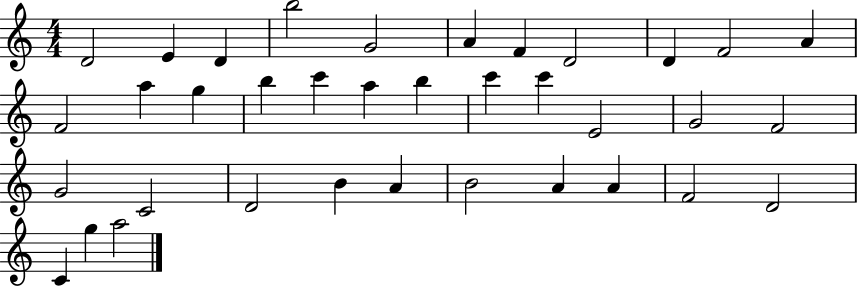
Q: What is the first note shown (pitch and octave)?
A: D4